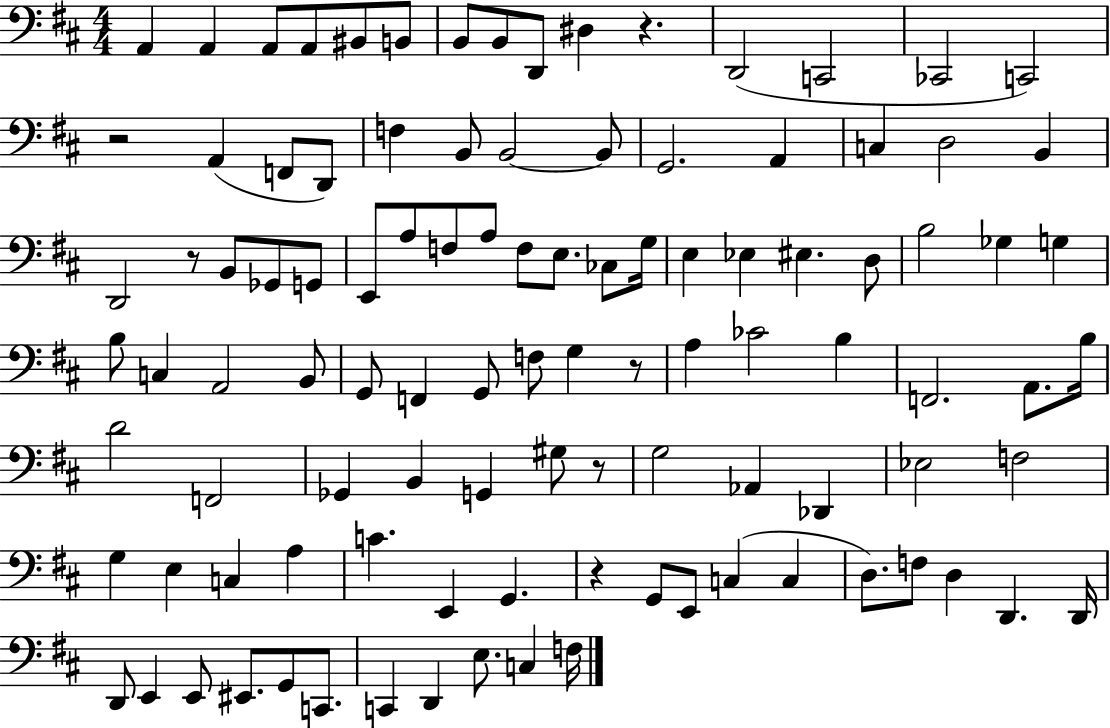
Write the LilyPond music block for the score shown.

{
  \clef bass
  \numericTimeSignature
  \time 4/4
  \key d \major
  a,4 a,4 a,8 a,8 bis,8 b,8 | b,8 b,8 d,8 dis4 r4. | d,2( c,2 | ces,2 c,2) | \break r2 a,4( f,8 d,8) | f4 b,8 b,2~ b,8 | g,2. a,4 | c4 d2 b,4 | \break d,2 r8 b,8 ges,8 g,8 | e,8 a8 f8 a8 f8 e8. ces8 g16 | e4 ees4 eis4. d8 | b2 ges4 g4 | \break b8 c4 a,2 b,8 | g,8 f,4 g,8 f8 g4 r8 | a4 ces'2 b4 | f,2. a,8. b16 | \break d'2 f,2 | ges,4 b,4 g,4 gis8 r8 | g2 aes,4 des,4 | ees2 f2 | \break g4 e4 c4 a4 | c'4. e,4 g,4. | r4 g,8 e,8 c4( c4 | d8.) f8 d4 d,4. d,16 | \break d,8 e,4 e,8 eis,8. g,8 c,8. | c,4 d,4 e8. c4 f16 | \bar "|."
}